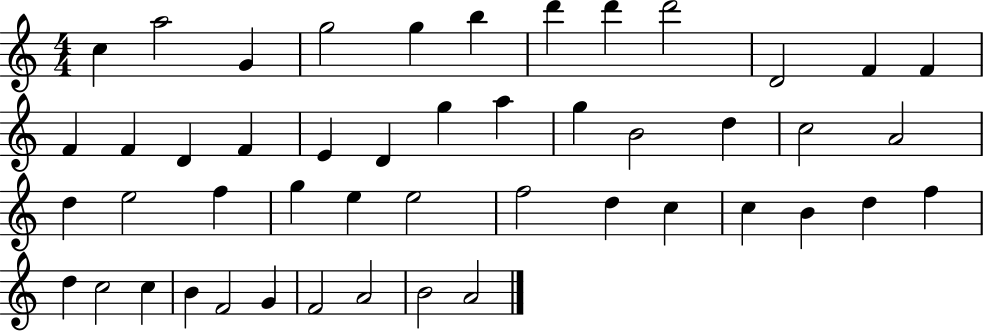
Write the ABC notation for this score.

X:1
T:
M:4/4
L:1/8
K:C
c2 a4 G2 | g4 g2 b2 | d'2 d'2 d'4 | D4 F2 F2 |
F2 F2 D2 F2 | E2 D2 g2 a2 | g2 B4 d2 | c4 A4 |
d2 e4 f2 | g2 e2 e4 | f4 d2 c2 | c2 B2 d2 f2 |
d2 c4 c2 | B2 F4 G2 | F4 A4 | B4 A4 |]